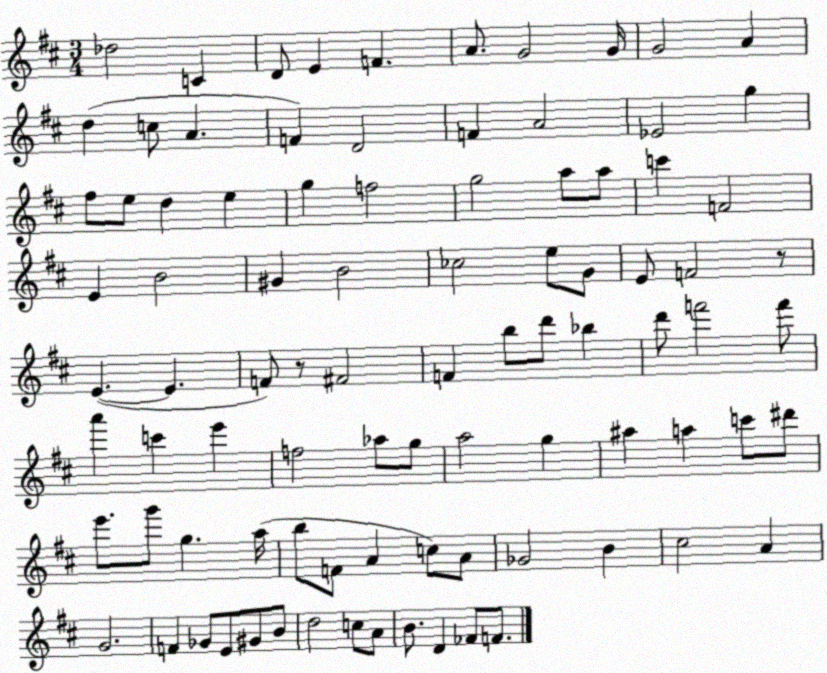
X:1
T:
M:3/4
L:1/8
K:D
_d4 =C2 | D E2 =F3 | A3/2 G4 G/2 | G4 A2 |
(d2 =c A3 | =F2) D4 | =F2 A4 | _E4 g2 |
f e d2 e2 | g2 =f4 | g4 a a | =c'2 =F4 |
E2 B4 | ^G2 B4 | _c4 e G | E =F4 z |
(E3- E3 | =F) z ^F4 | =F2 b d' _b2 | d' =f'4 =f' |
a'2 =c'2 e'2 | =f4 _a g | a4 g2 | ^a2 =a2 =c' ^d' |
e'3/2 g' g3 (a/2 | b =F A2 =c) A | _G4 B2 | c4 A2 |
G6 | =F2 _G E ^G B | d4 =c A | B3/2 D2 _F =F3/2 |]